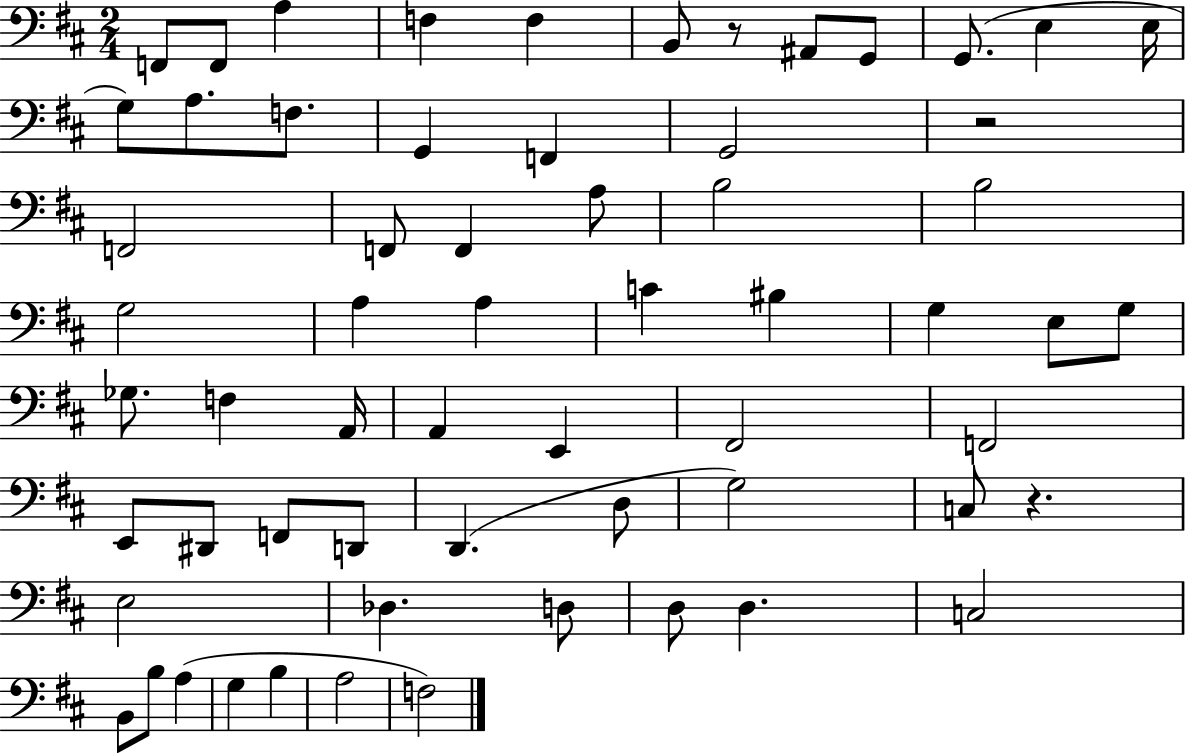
X:1
T:
M:2/4
L:1/8
K:D clef=bass
=F,, =F,, A,2 | =F,2 =F,2 | B,, z ^A,, G,, | (G,,3/2 E,2 E,/2 |
G,) A,3/2 =F,3/2 | G,,2 =F,,2 | G,,4 | z4 |
=F,,4 | =F,, =F,,2 A, | B,4 | B,4 |
G,4 | A,2 A,2 | =C2 ^B,2 | G,2 E, G, |
_G,3/2 =F,2 A,,/2 | A,,2 E,,2 | F,,4 | =F,,4 |
E,, ^D,, =F,, =D,, | (D,,3 D, | G,4) | =C, z3 |
E,4 | _D,3 =D, | D, D,3 | =C,4 |
B,, B, (A,2 | G,2 B,2 | A,4 | =F,4) |]